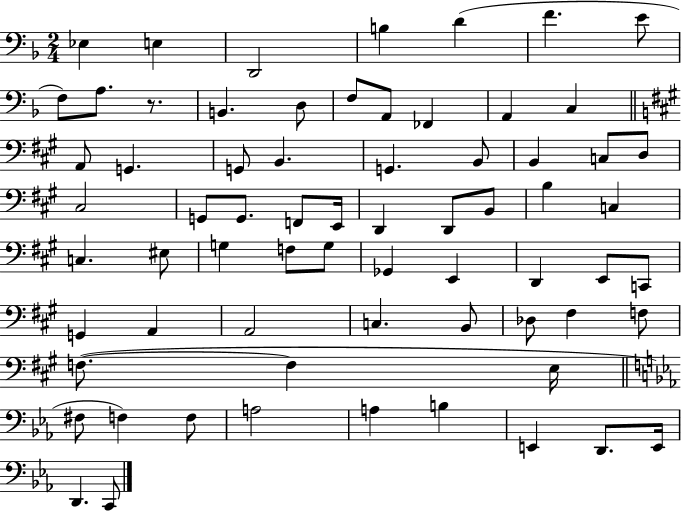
X:1
T:
M:2/4
L:1/8
K:F clef=bass
_E,2 =E,2 | D,,4 | =B,2 (D2 | F3 E |
F,) A,3/2 z3/2 | =B,,3 D, | F, A,, _F,,2 | A,,2 C,2 ||
K:A clef=bass
A,, =G,,3 | =G,, B,,3 | =G,,3 B,, | B,,2 =C, D, |
C,4 | =G,, =G,,3/2 =F,, E,,/2 | D,,2 D,, B,, | B,2 =C,2 |
=C,3 ^E, | =G,2 =F, =G, | _G,,2 E,,2 | D,,2 E,, =C,, |
=G,,2 A,,2 | A,,4 | =C,3 B,, | _D, F,2 =F, |
(=F,3/2- =F,2 E,/2 ||
K:Eb clef=bass
^F, =F,2) =F, | =A,4 | =A,2 =B,2 | =E,,2 D,,3/2 =E,,/2 |
D,,3 C,, |]